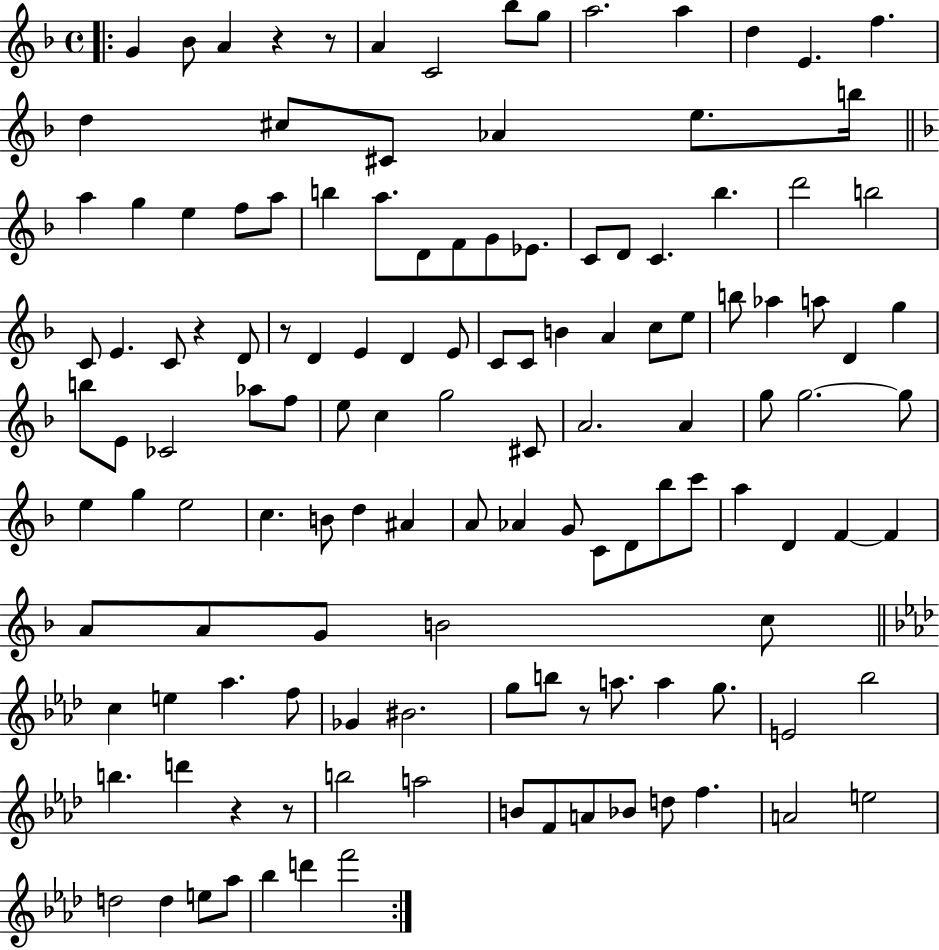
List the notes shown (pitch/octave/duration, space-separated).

G4/q Bb4/e A4/q R/q R/e A4/q C4/h Bb5/e G5/e A5/h. A5/q D5/q E4/q. F5/q. D5/q C#5/e C#4/e Ab4/q E5/e. B5/s A5/q G5/q E5/q F5/e A5/e B5/q A5/e. D4/e F4/e G4/e Eb4/e. C4/e D4/e C4/q. Bb5/q. D6/h B5/h C4/e E4/q. C4/e R/q D4/e R/e D4/q E4/q D4/q E4/e C4/e C4/e B4/q A4/q C5/e E5/e B5/e Ab5/q A5/e D4/q G5/q B5/e E4/e Cb4/h Ab5/e F5/e E5/e C5/q G5/h C#4/e A4/h. A4/q G5/e G5/h. G5/e E5/q G5/q E5/h C5/q. B4/e D5/q A#4/q A4/e Ab4/q G4/e C4/e D4/e Bb5/e C6/e A5/q D4/q F4/q F4/q A4/e A4/e G4/e B4/h C5/e C5/q E5/q Ab5/q. F5/e Gb4/q B#4/h. G5/e B5/e R/e A5/e. A5/q G5/e. E4/h Bb5/h B5/q. D6/q R/q R/e B5/h A5/h B4/e F4/e A4/e Bb4/e D5/e F5/q. A4/h E5/h D5/h D5/q E5/e Ab5/e Bb5/q D6/q F6/h